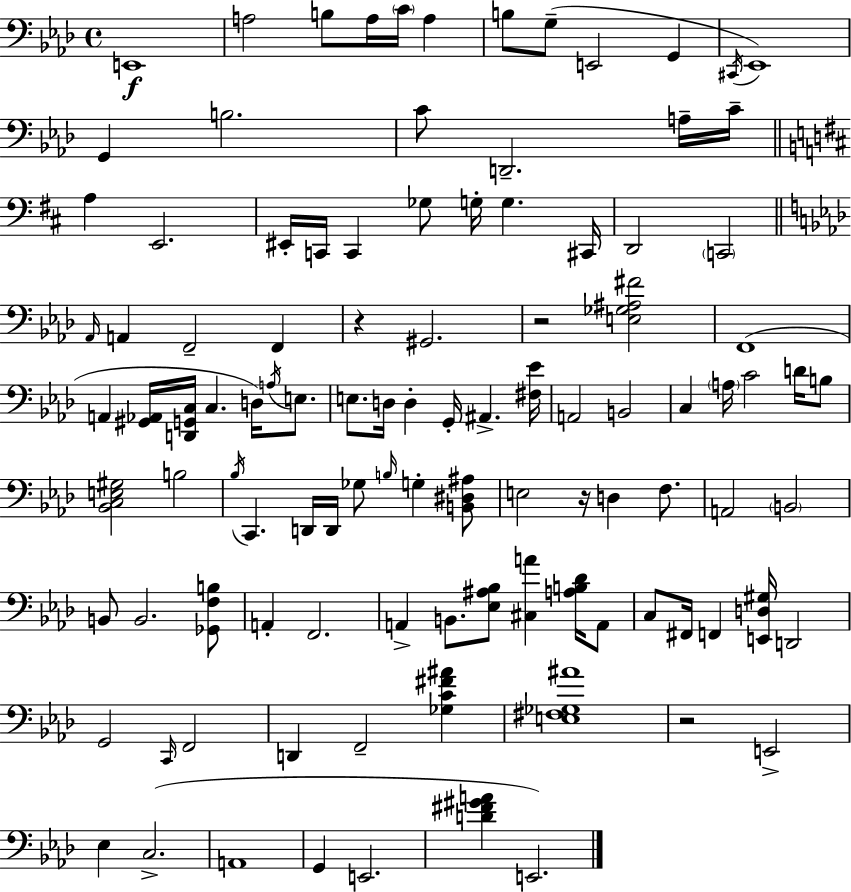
{
  \clef bass
  \time 4/4
  \defaultTimeSignature
  \key f \minor
  e,1\f | a2 b8 a16 \parenthesize c'16 a4 | b8 g8--( e,2 g,4 | \acciaccatura { cis,16 }) ees,1 | \break g,4 b2. | c'8 d,2.-- a16-- c'16-- | \bar "||" \break \key d \major a4 e,2. | eis,16-. c,16 c,4 ges8 g16-. g4. cis,16 | d,2 \parenthesize c,2 | \bar "||" \break \key f \minor \grace { aes,16 } a,4 f,2-- f,4 | r4 gis,2. | r2 <e ges ais fis'>2 | f,1( | \break a,4 <gis, aes,>16 <d, g, c>16 c4. d16) \acciaccatura { a16 } e8. | e8. d16 d4-. g,16-. ais,4.-> <fis ees'>16 | a,2 b,2 | c4 \parenthesize a16 c'2 d'16 b8 | \break <bes, c e gis>2 b2 | \acciaccatura { bes16 } c,4. d,16 d,16 ges8 \grace { b16 } g4-. <b, dis ais>8 | e2 r16 d4 f8. | a,2 \parenthesize b,2 | \break b,8 b,2. <ges, f b>8 | a,4-. f,2. | a,4-> b,8. <ees ais bes>8 <cis a'>4 <a b des'>16 a,8 | c8 fis,16 f,4 <e, d gis>16 d,2 | \break g,2 \grace { c,16 } f,2 | d,4 f,2-- <ges c' fis' ais'>4 | <e fis ges ais'>1 | r2 e,2-> | \break ees4 c2.->( | a,1 | g,4 e,2. | <d' fis' gis' a'>4 e,2.) | \break \bar "|."
}